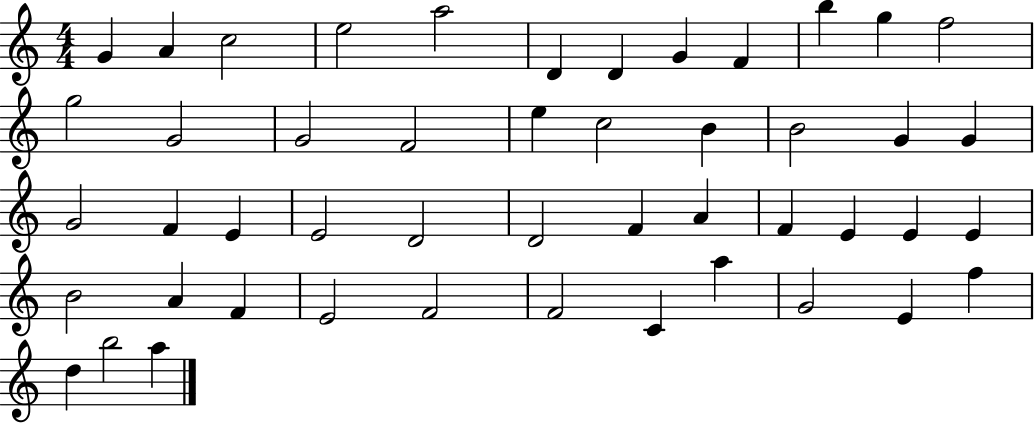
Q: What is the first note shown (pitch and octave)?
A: G4